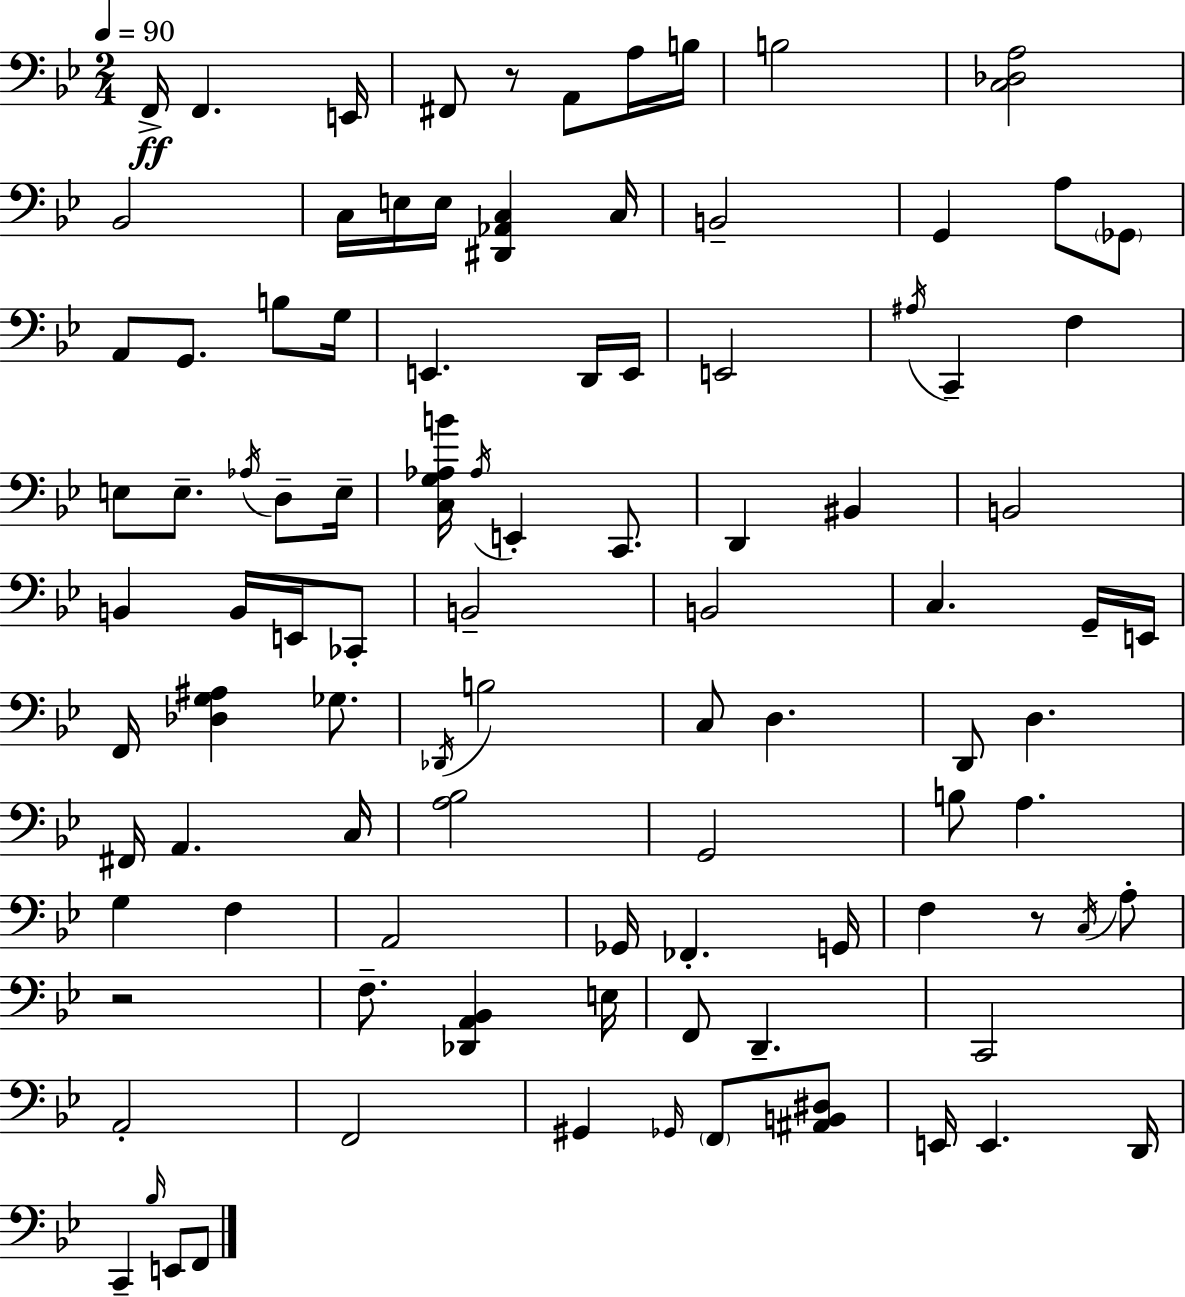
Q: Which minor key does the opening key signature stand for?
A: G minor